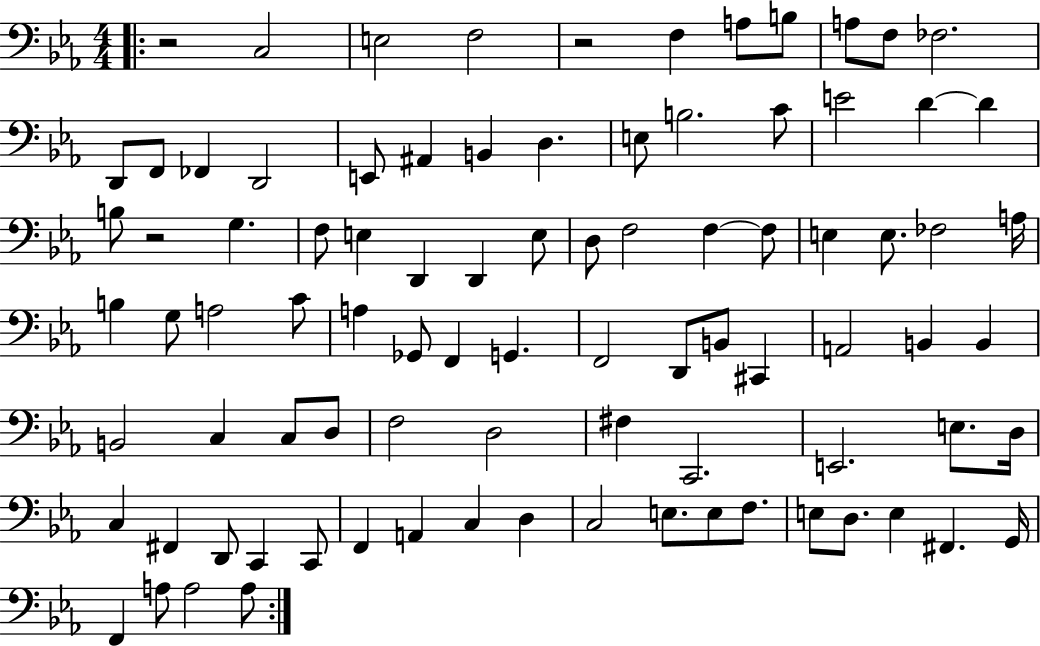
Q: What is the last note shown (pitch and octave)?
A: A3